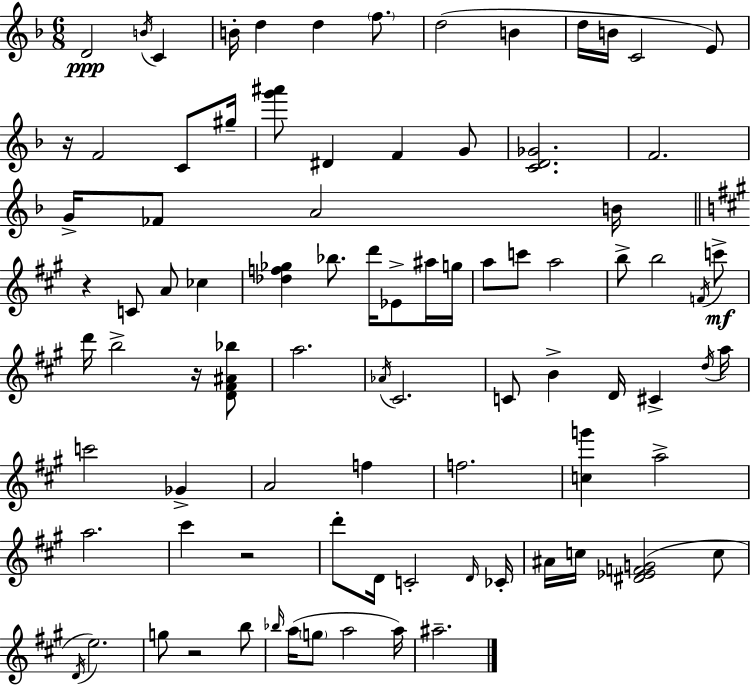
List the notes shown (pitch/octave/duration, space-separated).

D4/h {B4/s} C4/q B4/s D5/q D5/q F5/e. D5/h B4/q D5/s B4/s C4/h E4/e R/s F4/h C4/e G#5/s [G6,A#6]/e D#4/q F4/q G4/e [C4,D4,Gb4]/h. F4/h. G4/s Fb4/e A4/h B4/s R/q C4/e A4/e Cb5/q [Db5,F5,Gb5]/q Bb5/e. D6/s Eb4/e A#5/s G5/s A5/e C6/e A5/h B5/e B5/h {F4/s} C6/e D6/s B5/h R/s [D4,F#4,A#4,Bb5]/e A5/h. {Ab4/s} C#4/h. C4/e B4/q D4/s C#4/q {D5/s} A5/s C6/h Gb4/q A4/h F5/q F5/h. [C5,G6]/q A5/h A5/h. C#6/q R/h D6/e D4/s C4/h {D4/s} Cb4/s A#4/s C5/s [D#4,Eb4,F4,G4]/h C5/e {D4/s} E5/h. G5/e R/h B5/e {Bb5/s} A5/s G5/e A5/h A5/s A#5/h.